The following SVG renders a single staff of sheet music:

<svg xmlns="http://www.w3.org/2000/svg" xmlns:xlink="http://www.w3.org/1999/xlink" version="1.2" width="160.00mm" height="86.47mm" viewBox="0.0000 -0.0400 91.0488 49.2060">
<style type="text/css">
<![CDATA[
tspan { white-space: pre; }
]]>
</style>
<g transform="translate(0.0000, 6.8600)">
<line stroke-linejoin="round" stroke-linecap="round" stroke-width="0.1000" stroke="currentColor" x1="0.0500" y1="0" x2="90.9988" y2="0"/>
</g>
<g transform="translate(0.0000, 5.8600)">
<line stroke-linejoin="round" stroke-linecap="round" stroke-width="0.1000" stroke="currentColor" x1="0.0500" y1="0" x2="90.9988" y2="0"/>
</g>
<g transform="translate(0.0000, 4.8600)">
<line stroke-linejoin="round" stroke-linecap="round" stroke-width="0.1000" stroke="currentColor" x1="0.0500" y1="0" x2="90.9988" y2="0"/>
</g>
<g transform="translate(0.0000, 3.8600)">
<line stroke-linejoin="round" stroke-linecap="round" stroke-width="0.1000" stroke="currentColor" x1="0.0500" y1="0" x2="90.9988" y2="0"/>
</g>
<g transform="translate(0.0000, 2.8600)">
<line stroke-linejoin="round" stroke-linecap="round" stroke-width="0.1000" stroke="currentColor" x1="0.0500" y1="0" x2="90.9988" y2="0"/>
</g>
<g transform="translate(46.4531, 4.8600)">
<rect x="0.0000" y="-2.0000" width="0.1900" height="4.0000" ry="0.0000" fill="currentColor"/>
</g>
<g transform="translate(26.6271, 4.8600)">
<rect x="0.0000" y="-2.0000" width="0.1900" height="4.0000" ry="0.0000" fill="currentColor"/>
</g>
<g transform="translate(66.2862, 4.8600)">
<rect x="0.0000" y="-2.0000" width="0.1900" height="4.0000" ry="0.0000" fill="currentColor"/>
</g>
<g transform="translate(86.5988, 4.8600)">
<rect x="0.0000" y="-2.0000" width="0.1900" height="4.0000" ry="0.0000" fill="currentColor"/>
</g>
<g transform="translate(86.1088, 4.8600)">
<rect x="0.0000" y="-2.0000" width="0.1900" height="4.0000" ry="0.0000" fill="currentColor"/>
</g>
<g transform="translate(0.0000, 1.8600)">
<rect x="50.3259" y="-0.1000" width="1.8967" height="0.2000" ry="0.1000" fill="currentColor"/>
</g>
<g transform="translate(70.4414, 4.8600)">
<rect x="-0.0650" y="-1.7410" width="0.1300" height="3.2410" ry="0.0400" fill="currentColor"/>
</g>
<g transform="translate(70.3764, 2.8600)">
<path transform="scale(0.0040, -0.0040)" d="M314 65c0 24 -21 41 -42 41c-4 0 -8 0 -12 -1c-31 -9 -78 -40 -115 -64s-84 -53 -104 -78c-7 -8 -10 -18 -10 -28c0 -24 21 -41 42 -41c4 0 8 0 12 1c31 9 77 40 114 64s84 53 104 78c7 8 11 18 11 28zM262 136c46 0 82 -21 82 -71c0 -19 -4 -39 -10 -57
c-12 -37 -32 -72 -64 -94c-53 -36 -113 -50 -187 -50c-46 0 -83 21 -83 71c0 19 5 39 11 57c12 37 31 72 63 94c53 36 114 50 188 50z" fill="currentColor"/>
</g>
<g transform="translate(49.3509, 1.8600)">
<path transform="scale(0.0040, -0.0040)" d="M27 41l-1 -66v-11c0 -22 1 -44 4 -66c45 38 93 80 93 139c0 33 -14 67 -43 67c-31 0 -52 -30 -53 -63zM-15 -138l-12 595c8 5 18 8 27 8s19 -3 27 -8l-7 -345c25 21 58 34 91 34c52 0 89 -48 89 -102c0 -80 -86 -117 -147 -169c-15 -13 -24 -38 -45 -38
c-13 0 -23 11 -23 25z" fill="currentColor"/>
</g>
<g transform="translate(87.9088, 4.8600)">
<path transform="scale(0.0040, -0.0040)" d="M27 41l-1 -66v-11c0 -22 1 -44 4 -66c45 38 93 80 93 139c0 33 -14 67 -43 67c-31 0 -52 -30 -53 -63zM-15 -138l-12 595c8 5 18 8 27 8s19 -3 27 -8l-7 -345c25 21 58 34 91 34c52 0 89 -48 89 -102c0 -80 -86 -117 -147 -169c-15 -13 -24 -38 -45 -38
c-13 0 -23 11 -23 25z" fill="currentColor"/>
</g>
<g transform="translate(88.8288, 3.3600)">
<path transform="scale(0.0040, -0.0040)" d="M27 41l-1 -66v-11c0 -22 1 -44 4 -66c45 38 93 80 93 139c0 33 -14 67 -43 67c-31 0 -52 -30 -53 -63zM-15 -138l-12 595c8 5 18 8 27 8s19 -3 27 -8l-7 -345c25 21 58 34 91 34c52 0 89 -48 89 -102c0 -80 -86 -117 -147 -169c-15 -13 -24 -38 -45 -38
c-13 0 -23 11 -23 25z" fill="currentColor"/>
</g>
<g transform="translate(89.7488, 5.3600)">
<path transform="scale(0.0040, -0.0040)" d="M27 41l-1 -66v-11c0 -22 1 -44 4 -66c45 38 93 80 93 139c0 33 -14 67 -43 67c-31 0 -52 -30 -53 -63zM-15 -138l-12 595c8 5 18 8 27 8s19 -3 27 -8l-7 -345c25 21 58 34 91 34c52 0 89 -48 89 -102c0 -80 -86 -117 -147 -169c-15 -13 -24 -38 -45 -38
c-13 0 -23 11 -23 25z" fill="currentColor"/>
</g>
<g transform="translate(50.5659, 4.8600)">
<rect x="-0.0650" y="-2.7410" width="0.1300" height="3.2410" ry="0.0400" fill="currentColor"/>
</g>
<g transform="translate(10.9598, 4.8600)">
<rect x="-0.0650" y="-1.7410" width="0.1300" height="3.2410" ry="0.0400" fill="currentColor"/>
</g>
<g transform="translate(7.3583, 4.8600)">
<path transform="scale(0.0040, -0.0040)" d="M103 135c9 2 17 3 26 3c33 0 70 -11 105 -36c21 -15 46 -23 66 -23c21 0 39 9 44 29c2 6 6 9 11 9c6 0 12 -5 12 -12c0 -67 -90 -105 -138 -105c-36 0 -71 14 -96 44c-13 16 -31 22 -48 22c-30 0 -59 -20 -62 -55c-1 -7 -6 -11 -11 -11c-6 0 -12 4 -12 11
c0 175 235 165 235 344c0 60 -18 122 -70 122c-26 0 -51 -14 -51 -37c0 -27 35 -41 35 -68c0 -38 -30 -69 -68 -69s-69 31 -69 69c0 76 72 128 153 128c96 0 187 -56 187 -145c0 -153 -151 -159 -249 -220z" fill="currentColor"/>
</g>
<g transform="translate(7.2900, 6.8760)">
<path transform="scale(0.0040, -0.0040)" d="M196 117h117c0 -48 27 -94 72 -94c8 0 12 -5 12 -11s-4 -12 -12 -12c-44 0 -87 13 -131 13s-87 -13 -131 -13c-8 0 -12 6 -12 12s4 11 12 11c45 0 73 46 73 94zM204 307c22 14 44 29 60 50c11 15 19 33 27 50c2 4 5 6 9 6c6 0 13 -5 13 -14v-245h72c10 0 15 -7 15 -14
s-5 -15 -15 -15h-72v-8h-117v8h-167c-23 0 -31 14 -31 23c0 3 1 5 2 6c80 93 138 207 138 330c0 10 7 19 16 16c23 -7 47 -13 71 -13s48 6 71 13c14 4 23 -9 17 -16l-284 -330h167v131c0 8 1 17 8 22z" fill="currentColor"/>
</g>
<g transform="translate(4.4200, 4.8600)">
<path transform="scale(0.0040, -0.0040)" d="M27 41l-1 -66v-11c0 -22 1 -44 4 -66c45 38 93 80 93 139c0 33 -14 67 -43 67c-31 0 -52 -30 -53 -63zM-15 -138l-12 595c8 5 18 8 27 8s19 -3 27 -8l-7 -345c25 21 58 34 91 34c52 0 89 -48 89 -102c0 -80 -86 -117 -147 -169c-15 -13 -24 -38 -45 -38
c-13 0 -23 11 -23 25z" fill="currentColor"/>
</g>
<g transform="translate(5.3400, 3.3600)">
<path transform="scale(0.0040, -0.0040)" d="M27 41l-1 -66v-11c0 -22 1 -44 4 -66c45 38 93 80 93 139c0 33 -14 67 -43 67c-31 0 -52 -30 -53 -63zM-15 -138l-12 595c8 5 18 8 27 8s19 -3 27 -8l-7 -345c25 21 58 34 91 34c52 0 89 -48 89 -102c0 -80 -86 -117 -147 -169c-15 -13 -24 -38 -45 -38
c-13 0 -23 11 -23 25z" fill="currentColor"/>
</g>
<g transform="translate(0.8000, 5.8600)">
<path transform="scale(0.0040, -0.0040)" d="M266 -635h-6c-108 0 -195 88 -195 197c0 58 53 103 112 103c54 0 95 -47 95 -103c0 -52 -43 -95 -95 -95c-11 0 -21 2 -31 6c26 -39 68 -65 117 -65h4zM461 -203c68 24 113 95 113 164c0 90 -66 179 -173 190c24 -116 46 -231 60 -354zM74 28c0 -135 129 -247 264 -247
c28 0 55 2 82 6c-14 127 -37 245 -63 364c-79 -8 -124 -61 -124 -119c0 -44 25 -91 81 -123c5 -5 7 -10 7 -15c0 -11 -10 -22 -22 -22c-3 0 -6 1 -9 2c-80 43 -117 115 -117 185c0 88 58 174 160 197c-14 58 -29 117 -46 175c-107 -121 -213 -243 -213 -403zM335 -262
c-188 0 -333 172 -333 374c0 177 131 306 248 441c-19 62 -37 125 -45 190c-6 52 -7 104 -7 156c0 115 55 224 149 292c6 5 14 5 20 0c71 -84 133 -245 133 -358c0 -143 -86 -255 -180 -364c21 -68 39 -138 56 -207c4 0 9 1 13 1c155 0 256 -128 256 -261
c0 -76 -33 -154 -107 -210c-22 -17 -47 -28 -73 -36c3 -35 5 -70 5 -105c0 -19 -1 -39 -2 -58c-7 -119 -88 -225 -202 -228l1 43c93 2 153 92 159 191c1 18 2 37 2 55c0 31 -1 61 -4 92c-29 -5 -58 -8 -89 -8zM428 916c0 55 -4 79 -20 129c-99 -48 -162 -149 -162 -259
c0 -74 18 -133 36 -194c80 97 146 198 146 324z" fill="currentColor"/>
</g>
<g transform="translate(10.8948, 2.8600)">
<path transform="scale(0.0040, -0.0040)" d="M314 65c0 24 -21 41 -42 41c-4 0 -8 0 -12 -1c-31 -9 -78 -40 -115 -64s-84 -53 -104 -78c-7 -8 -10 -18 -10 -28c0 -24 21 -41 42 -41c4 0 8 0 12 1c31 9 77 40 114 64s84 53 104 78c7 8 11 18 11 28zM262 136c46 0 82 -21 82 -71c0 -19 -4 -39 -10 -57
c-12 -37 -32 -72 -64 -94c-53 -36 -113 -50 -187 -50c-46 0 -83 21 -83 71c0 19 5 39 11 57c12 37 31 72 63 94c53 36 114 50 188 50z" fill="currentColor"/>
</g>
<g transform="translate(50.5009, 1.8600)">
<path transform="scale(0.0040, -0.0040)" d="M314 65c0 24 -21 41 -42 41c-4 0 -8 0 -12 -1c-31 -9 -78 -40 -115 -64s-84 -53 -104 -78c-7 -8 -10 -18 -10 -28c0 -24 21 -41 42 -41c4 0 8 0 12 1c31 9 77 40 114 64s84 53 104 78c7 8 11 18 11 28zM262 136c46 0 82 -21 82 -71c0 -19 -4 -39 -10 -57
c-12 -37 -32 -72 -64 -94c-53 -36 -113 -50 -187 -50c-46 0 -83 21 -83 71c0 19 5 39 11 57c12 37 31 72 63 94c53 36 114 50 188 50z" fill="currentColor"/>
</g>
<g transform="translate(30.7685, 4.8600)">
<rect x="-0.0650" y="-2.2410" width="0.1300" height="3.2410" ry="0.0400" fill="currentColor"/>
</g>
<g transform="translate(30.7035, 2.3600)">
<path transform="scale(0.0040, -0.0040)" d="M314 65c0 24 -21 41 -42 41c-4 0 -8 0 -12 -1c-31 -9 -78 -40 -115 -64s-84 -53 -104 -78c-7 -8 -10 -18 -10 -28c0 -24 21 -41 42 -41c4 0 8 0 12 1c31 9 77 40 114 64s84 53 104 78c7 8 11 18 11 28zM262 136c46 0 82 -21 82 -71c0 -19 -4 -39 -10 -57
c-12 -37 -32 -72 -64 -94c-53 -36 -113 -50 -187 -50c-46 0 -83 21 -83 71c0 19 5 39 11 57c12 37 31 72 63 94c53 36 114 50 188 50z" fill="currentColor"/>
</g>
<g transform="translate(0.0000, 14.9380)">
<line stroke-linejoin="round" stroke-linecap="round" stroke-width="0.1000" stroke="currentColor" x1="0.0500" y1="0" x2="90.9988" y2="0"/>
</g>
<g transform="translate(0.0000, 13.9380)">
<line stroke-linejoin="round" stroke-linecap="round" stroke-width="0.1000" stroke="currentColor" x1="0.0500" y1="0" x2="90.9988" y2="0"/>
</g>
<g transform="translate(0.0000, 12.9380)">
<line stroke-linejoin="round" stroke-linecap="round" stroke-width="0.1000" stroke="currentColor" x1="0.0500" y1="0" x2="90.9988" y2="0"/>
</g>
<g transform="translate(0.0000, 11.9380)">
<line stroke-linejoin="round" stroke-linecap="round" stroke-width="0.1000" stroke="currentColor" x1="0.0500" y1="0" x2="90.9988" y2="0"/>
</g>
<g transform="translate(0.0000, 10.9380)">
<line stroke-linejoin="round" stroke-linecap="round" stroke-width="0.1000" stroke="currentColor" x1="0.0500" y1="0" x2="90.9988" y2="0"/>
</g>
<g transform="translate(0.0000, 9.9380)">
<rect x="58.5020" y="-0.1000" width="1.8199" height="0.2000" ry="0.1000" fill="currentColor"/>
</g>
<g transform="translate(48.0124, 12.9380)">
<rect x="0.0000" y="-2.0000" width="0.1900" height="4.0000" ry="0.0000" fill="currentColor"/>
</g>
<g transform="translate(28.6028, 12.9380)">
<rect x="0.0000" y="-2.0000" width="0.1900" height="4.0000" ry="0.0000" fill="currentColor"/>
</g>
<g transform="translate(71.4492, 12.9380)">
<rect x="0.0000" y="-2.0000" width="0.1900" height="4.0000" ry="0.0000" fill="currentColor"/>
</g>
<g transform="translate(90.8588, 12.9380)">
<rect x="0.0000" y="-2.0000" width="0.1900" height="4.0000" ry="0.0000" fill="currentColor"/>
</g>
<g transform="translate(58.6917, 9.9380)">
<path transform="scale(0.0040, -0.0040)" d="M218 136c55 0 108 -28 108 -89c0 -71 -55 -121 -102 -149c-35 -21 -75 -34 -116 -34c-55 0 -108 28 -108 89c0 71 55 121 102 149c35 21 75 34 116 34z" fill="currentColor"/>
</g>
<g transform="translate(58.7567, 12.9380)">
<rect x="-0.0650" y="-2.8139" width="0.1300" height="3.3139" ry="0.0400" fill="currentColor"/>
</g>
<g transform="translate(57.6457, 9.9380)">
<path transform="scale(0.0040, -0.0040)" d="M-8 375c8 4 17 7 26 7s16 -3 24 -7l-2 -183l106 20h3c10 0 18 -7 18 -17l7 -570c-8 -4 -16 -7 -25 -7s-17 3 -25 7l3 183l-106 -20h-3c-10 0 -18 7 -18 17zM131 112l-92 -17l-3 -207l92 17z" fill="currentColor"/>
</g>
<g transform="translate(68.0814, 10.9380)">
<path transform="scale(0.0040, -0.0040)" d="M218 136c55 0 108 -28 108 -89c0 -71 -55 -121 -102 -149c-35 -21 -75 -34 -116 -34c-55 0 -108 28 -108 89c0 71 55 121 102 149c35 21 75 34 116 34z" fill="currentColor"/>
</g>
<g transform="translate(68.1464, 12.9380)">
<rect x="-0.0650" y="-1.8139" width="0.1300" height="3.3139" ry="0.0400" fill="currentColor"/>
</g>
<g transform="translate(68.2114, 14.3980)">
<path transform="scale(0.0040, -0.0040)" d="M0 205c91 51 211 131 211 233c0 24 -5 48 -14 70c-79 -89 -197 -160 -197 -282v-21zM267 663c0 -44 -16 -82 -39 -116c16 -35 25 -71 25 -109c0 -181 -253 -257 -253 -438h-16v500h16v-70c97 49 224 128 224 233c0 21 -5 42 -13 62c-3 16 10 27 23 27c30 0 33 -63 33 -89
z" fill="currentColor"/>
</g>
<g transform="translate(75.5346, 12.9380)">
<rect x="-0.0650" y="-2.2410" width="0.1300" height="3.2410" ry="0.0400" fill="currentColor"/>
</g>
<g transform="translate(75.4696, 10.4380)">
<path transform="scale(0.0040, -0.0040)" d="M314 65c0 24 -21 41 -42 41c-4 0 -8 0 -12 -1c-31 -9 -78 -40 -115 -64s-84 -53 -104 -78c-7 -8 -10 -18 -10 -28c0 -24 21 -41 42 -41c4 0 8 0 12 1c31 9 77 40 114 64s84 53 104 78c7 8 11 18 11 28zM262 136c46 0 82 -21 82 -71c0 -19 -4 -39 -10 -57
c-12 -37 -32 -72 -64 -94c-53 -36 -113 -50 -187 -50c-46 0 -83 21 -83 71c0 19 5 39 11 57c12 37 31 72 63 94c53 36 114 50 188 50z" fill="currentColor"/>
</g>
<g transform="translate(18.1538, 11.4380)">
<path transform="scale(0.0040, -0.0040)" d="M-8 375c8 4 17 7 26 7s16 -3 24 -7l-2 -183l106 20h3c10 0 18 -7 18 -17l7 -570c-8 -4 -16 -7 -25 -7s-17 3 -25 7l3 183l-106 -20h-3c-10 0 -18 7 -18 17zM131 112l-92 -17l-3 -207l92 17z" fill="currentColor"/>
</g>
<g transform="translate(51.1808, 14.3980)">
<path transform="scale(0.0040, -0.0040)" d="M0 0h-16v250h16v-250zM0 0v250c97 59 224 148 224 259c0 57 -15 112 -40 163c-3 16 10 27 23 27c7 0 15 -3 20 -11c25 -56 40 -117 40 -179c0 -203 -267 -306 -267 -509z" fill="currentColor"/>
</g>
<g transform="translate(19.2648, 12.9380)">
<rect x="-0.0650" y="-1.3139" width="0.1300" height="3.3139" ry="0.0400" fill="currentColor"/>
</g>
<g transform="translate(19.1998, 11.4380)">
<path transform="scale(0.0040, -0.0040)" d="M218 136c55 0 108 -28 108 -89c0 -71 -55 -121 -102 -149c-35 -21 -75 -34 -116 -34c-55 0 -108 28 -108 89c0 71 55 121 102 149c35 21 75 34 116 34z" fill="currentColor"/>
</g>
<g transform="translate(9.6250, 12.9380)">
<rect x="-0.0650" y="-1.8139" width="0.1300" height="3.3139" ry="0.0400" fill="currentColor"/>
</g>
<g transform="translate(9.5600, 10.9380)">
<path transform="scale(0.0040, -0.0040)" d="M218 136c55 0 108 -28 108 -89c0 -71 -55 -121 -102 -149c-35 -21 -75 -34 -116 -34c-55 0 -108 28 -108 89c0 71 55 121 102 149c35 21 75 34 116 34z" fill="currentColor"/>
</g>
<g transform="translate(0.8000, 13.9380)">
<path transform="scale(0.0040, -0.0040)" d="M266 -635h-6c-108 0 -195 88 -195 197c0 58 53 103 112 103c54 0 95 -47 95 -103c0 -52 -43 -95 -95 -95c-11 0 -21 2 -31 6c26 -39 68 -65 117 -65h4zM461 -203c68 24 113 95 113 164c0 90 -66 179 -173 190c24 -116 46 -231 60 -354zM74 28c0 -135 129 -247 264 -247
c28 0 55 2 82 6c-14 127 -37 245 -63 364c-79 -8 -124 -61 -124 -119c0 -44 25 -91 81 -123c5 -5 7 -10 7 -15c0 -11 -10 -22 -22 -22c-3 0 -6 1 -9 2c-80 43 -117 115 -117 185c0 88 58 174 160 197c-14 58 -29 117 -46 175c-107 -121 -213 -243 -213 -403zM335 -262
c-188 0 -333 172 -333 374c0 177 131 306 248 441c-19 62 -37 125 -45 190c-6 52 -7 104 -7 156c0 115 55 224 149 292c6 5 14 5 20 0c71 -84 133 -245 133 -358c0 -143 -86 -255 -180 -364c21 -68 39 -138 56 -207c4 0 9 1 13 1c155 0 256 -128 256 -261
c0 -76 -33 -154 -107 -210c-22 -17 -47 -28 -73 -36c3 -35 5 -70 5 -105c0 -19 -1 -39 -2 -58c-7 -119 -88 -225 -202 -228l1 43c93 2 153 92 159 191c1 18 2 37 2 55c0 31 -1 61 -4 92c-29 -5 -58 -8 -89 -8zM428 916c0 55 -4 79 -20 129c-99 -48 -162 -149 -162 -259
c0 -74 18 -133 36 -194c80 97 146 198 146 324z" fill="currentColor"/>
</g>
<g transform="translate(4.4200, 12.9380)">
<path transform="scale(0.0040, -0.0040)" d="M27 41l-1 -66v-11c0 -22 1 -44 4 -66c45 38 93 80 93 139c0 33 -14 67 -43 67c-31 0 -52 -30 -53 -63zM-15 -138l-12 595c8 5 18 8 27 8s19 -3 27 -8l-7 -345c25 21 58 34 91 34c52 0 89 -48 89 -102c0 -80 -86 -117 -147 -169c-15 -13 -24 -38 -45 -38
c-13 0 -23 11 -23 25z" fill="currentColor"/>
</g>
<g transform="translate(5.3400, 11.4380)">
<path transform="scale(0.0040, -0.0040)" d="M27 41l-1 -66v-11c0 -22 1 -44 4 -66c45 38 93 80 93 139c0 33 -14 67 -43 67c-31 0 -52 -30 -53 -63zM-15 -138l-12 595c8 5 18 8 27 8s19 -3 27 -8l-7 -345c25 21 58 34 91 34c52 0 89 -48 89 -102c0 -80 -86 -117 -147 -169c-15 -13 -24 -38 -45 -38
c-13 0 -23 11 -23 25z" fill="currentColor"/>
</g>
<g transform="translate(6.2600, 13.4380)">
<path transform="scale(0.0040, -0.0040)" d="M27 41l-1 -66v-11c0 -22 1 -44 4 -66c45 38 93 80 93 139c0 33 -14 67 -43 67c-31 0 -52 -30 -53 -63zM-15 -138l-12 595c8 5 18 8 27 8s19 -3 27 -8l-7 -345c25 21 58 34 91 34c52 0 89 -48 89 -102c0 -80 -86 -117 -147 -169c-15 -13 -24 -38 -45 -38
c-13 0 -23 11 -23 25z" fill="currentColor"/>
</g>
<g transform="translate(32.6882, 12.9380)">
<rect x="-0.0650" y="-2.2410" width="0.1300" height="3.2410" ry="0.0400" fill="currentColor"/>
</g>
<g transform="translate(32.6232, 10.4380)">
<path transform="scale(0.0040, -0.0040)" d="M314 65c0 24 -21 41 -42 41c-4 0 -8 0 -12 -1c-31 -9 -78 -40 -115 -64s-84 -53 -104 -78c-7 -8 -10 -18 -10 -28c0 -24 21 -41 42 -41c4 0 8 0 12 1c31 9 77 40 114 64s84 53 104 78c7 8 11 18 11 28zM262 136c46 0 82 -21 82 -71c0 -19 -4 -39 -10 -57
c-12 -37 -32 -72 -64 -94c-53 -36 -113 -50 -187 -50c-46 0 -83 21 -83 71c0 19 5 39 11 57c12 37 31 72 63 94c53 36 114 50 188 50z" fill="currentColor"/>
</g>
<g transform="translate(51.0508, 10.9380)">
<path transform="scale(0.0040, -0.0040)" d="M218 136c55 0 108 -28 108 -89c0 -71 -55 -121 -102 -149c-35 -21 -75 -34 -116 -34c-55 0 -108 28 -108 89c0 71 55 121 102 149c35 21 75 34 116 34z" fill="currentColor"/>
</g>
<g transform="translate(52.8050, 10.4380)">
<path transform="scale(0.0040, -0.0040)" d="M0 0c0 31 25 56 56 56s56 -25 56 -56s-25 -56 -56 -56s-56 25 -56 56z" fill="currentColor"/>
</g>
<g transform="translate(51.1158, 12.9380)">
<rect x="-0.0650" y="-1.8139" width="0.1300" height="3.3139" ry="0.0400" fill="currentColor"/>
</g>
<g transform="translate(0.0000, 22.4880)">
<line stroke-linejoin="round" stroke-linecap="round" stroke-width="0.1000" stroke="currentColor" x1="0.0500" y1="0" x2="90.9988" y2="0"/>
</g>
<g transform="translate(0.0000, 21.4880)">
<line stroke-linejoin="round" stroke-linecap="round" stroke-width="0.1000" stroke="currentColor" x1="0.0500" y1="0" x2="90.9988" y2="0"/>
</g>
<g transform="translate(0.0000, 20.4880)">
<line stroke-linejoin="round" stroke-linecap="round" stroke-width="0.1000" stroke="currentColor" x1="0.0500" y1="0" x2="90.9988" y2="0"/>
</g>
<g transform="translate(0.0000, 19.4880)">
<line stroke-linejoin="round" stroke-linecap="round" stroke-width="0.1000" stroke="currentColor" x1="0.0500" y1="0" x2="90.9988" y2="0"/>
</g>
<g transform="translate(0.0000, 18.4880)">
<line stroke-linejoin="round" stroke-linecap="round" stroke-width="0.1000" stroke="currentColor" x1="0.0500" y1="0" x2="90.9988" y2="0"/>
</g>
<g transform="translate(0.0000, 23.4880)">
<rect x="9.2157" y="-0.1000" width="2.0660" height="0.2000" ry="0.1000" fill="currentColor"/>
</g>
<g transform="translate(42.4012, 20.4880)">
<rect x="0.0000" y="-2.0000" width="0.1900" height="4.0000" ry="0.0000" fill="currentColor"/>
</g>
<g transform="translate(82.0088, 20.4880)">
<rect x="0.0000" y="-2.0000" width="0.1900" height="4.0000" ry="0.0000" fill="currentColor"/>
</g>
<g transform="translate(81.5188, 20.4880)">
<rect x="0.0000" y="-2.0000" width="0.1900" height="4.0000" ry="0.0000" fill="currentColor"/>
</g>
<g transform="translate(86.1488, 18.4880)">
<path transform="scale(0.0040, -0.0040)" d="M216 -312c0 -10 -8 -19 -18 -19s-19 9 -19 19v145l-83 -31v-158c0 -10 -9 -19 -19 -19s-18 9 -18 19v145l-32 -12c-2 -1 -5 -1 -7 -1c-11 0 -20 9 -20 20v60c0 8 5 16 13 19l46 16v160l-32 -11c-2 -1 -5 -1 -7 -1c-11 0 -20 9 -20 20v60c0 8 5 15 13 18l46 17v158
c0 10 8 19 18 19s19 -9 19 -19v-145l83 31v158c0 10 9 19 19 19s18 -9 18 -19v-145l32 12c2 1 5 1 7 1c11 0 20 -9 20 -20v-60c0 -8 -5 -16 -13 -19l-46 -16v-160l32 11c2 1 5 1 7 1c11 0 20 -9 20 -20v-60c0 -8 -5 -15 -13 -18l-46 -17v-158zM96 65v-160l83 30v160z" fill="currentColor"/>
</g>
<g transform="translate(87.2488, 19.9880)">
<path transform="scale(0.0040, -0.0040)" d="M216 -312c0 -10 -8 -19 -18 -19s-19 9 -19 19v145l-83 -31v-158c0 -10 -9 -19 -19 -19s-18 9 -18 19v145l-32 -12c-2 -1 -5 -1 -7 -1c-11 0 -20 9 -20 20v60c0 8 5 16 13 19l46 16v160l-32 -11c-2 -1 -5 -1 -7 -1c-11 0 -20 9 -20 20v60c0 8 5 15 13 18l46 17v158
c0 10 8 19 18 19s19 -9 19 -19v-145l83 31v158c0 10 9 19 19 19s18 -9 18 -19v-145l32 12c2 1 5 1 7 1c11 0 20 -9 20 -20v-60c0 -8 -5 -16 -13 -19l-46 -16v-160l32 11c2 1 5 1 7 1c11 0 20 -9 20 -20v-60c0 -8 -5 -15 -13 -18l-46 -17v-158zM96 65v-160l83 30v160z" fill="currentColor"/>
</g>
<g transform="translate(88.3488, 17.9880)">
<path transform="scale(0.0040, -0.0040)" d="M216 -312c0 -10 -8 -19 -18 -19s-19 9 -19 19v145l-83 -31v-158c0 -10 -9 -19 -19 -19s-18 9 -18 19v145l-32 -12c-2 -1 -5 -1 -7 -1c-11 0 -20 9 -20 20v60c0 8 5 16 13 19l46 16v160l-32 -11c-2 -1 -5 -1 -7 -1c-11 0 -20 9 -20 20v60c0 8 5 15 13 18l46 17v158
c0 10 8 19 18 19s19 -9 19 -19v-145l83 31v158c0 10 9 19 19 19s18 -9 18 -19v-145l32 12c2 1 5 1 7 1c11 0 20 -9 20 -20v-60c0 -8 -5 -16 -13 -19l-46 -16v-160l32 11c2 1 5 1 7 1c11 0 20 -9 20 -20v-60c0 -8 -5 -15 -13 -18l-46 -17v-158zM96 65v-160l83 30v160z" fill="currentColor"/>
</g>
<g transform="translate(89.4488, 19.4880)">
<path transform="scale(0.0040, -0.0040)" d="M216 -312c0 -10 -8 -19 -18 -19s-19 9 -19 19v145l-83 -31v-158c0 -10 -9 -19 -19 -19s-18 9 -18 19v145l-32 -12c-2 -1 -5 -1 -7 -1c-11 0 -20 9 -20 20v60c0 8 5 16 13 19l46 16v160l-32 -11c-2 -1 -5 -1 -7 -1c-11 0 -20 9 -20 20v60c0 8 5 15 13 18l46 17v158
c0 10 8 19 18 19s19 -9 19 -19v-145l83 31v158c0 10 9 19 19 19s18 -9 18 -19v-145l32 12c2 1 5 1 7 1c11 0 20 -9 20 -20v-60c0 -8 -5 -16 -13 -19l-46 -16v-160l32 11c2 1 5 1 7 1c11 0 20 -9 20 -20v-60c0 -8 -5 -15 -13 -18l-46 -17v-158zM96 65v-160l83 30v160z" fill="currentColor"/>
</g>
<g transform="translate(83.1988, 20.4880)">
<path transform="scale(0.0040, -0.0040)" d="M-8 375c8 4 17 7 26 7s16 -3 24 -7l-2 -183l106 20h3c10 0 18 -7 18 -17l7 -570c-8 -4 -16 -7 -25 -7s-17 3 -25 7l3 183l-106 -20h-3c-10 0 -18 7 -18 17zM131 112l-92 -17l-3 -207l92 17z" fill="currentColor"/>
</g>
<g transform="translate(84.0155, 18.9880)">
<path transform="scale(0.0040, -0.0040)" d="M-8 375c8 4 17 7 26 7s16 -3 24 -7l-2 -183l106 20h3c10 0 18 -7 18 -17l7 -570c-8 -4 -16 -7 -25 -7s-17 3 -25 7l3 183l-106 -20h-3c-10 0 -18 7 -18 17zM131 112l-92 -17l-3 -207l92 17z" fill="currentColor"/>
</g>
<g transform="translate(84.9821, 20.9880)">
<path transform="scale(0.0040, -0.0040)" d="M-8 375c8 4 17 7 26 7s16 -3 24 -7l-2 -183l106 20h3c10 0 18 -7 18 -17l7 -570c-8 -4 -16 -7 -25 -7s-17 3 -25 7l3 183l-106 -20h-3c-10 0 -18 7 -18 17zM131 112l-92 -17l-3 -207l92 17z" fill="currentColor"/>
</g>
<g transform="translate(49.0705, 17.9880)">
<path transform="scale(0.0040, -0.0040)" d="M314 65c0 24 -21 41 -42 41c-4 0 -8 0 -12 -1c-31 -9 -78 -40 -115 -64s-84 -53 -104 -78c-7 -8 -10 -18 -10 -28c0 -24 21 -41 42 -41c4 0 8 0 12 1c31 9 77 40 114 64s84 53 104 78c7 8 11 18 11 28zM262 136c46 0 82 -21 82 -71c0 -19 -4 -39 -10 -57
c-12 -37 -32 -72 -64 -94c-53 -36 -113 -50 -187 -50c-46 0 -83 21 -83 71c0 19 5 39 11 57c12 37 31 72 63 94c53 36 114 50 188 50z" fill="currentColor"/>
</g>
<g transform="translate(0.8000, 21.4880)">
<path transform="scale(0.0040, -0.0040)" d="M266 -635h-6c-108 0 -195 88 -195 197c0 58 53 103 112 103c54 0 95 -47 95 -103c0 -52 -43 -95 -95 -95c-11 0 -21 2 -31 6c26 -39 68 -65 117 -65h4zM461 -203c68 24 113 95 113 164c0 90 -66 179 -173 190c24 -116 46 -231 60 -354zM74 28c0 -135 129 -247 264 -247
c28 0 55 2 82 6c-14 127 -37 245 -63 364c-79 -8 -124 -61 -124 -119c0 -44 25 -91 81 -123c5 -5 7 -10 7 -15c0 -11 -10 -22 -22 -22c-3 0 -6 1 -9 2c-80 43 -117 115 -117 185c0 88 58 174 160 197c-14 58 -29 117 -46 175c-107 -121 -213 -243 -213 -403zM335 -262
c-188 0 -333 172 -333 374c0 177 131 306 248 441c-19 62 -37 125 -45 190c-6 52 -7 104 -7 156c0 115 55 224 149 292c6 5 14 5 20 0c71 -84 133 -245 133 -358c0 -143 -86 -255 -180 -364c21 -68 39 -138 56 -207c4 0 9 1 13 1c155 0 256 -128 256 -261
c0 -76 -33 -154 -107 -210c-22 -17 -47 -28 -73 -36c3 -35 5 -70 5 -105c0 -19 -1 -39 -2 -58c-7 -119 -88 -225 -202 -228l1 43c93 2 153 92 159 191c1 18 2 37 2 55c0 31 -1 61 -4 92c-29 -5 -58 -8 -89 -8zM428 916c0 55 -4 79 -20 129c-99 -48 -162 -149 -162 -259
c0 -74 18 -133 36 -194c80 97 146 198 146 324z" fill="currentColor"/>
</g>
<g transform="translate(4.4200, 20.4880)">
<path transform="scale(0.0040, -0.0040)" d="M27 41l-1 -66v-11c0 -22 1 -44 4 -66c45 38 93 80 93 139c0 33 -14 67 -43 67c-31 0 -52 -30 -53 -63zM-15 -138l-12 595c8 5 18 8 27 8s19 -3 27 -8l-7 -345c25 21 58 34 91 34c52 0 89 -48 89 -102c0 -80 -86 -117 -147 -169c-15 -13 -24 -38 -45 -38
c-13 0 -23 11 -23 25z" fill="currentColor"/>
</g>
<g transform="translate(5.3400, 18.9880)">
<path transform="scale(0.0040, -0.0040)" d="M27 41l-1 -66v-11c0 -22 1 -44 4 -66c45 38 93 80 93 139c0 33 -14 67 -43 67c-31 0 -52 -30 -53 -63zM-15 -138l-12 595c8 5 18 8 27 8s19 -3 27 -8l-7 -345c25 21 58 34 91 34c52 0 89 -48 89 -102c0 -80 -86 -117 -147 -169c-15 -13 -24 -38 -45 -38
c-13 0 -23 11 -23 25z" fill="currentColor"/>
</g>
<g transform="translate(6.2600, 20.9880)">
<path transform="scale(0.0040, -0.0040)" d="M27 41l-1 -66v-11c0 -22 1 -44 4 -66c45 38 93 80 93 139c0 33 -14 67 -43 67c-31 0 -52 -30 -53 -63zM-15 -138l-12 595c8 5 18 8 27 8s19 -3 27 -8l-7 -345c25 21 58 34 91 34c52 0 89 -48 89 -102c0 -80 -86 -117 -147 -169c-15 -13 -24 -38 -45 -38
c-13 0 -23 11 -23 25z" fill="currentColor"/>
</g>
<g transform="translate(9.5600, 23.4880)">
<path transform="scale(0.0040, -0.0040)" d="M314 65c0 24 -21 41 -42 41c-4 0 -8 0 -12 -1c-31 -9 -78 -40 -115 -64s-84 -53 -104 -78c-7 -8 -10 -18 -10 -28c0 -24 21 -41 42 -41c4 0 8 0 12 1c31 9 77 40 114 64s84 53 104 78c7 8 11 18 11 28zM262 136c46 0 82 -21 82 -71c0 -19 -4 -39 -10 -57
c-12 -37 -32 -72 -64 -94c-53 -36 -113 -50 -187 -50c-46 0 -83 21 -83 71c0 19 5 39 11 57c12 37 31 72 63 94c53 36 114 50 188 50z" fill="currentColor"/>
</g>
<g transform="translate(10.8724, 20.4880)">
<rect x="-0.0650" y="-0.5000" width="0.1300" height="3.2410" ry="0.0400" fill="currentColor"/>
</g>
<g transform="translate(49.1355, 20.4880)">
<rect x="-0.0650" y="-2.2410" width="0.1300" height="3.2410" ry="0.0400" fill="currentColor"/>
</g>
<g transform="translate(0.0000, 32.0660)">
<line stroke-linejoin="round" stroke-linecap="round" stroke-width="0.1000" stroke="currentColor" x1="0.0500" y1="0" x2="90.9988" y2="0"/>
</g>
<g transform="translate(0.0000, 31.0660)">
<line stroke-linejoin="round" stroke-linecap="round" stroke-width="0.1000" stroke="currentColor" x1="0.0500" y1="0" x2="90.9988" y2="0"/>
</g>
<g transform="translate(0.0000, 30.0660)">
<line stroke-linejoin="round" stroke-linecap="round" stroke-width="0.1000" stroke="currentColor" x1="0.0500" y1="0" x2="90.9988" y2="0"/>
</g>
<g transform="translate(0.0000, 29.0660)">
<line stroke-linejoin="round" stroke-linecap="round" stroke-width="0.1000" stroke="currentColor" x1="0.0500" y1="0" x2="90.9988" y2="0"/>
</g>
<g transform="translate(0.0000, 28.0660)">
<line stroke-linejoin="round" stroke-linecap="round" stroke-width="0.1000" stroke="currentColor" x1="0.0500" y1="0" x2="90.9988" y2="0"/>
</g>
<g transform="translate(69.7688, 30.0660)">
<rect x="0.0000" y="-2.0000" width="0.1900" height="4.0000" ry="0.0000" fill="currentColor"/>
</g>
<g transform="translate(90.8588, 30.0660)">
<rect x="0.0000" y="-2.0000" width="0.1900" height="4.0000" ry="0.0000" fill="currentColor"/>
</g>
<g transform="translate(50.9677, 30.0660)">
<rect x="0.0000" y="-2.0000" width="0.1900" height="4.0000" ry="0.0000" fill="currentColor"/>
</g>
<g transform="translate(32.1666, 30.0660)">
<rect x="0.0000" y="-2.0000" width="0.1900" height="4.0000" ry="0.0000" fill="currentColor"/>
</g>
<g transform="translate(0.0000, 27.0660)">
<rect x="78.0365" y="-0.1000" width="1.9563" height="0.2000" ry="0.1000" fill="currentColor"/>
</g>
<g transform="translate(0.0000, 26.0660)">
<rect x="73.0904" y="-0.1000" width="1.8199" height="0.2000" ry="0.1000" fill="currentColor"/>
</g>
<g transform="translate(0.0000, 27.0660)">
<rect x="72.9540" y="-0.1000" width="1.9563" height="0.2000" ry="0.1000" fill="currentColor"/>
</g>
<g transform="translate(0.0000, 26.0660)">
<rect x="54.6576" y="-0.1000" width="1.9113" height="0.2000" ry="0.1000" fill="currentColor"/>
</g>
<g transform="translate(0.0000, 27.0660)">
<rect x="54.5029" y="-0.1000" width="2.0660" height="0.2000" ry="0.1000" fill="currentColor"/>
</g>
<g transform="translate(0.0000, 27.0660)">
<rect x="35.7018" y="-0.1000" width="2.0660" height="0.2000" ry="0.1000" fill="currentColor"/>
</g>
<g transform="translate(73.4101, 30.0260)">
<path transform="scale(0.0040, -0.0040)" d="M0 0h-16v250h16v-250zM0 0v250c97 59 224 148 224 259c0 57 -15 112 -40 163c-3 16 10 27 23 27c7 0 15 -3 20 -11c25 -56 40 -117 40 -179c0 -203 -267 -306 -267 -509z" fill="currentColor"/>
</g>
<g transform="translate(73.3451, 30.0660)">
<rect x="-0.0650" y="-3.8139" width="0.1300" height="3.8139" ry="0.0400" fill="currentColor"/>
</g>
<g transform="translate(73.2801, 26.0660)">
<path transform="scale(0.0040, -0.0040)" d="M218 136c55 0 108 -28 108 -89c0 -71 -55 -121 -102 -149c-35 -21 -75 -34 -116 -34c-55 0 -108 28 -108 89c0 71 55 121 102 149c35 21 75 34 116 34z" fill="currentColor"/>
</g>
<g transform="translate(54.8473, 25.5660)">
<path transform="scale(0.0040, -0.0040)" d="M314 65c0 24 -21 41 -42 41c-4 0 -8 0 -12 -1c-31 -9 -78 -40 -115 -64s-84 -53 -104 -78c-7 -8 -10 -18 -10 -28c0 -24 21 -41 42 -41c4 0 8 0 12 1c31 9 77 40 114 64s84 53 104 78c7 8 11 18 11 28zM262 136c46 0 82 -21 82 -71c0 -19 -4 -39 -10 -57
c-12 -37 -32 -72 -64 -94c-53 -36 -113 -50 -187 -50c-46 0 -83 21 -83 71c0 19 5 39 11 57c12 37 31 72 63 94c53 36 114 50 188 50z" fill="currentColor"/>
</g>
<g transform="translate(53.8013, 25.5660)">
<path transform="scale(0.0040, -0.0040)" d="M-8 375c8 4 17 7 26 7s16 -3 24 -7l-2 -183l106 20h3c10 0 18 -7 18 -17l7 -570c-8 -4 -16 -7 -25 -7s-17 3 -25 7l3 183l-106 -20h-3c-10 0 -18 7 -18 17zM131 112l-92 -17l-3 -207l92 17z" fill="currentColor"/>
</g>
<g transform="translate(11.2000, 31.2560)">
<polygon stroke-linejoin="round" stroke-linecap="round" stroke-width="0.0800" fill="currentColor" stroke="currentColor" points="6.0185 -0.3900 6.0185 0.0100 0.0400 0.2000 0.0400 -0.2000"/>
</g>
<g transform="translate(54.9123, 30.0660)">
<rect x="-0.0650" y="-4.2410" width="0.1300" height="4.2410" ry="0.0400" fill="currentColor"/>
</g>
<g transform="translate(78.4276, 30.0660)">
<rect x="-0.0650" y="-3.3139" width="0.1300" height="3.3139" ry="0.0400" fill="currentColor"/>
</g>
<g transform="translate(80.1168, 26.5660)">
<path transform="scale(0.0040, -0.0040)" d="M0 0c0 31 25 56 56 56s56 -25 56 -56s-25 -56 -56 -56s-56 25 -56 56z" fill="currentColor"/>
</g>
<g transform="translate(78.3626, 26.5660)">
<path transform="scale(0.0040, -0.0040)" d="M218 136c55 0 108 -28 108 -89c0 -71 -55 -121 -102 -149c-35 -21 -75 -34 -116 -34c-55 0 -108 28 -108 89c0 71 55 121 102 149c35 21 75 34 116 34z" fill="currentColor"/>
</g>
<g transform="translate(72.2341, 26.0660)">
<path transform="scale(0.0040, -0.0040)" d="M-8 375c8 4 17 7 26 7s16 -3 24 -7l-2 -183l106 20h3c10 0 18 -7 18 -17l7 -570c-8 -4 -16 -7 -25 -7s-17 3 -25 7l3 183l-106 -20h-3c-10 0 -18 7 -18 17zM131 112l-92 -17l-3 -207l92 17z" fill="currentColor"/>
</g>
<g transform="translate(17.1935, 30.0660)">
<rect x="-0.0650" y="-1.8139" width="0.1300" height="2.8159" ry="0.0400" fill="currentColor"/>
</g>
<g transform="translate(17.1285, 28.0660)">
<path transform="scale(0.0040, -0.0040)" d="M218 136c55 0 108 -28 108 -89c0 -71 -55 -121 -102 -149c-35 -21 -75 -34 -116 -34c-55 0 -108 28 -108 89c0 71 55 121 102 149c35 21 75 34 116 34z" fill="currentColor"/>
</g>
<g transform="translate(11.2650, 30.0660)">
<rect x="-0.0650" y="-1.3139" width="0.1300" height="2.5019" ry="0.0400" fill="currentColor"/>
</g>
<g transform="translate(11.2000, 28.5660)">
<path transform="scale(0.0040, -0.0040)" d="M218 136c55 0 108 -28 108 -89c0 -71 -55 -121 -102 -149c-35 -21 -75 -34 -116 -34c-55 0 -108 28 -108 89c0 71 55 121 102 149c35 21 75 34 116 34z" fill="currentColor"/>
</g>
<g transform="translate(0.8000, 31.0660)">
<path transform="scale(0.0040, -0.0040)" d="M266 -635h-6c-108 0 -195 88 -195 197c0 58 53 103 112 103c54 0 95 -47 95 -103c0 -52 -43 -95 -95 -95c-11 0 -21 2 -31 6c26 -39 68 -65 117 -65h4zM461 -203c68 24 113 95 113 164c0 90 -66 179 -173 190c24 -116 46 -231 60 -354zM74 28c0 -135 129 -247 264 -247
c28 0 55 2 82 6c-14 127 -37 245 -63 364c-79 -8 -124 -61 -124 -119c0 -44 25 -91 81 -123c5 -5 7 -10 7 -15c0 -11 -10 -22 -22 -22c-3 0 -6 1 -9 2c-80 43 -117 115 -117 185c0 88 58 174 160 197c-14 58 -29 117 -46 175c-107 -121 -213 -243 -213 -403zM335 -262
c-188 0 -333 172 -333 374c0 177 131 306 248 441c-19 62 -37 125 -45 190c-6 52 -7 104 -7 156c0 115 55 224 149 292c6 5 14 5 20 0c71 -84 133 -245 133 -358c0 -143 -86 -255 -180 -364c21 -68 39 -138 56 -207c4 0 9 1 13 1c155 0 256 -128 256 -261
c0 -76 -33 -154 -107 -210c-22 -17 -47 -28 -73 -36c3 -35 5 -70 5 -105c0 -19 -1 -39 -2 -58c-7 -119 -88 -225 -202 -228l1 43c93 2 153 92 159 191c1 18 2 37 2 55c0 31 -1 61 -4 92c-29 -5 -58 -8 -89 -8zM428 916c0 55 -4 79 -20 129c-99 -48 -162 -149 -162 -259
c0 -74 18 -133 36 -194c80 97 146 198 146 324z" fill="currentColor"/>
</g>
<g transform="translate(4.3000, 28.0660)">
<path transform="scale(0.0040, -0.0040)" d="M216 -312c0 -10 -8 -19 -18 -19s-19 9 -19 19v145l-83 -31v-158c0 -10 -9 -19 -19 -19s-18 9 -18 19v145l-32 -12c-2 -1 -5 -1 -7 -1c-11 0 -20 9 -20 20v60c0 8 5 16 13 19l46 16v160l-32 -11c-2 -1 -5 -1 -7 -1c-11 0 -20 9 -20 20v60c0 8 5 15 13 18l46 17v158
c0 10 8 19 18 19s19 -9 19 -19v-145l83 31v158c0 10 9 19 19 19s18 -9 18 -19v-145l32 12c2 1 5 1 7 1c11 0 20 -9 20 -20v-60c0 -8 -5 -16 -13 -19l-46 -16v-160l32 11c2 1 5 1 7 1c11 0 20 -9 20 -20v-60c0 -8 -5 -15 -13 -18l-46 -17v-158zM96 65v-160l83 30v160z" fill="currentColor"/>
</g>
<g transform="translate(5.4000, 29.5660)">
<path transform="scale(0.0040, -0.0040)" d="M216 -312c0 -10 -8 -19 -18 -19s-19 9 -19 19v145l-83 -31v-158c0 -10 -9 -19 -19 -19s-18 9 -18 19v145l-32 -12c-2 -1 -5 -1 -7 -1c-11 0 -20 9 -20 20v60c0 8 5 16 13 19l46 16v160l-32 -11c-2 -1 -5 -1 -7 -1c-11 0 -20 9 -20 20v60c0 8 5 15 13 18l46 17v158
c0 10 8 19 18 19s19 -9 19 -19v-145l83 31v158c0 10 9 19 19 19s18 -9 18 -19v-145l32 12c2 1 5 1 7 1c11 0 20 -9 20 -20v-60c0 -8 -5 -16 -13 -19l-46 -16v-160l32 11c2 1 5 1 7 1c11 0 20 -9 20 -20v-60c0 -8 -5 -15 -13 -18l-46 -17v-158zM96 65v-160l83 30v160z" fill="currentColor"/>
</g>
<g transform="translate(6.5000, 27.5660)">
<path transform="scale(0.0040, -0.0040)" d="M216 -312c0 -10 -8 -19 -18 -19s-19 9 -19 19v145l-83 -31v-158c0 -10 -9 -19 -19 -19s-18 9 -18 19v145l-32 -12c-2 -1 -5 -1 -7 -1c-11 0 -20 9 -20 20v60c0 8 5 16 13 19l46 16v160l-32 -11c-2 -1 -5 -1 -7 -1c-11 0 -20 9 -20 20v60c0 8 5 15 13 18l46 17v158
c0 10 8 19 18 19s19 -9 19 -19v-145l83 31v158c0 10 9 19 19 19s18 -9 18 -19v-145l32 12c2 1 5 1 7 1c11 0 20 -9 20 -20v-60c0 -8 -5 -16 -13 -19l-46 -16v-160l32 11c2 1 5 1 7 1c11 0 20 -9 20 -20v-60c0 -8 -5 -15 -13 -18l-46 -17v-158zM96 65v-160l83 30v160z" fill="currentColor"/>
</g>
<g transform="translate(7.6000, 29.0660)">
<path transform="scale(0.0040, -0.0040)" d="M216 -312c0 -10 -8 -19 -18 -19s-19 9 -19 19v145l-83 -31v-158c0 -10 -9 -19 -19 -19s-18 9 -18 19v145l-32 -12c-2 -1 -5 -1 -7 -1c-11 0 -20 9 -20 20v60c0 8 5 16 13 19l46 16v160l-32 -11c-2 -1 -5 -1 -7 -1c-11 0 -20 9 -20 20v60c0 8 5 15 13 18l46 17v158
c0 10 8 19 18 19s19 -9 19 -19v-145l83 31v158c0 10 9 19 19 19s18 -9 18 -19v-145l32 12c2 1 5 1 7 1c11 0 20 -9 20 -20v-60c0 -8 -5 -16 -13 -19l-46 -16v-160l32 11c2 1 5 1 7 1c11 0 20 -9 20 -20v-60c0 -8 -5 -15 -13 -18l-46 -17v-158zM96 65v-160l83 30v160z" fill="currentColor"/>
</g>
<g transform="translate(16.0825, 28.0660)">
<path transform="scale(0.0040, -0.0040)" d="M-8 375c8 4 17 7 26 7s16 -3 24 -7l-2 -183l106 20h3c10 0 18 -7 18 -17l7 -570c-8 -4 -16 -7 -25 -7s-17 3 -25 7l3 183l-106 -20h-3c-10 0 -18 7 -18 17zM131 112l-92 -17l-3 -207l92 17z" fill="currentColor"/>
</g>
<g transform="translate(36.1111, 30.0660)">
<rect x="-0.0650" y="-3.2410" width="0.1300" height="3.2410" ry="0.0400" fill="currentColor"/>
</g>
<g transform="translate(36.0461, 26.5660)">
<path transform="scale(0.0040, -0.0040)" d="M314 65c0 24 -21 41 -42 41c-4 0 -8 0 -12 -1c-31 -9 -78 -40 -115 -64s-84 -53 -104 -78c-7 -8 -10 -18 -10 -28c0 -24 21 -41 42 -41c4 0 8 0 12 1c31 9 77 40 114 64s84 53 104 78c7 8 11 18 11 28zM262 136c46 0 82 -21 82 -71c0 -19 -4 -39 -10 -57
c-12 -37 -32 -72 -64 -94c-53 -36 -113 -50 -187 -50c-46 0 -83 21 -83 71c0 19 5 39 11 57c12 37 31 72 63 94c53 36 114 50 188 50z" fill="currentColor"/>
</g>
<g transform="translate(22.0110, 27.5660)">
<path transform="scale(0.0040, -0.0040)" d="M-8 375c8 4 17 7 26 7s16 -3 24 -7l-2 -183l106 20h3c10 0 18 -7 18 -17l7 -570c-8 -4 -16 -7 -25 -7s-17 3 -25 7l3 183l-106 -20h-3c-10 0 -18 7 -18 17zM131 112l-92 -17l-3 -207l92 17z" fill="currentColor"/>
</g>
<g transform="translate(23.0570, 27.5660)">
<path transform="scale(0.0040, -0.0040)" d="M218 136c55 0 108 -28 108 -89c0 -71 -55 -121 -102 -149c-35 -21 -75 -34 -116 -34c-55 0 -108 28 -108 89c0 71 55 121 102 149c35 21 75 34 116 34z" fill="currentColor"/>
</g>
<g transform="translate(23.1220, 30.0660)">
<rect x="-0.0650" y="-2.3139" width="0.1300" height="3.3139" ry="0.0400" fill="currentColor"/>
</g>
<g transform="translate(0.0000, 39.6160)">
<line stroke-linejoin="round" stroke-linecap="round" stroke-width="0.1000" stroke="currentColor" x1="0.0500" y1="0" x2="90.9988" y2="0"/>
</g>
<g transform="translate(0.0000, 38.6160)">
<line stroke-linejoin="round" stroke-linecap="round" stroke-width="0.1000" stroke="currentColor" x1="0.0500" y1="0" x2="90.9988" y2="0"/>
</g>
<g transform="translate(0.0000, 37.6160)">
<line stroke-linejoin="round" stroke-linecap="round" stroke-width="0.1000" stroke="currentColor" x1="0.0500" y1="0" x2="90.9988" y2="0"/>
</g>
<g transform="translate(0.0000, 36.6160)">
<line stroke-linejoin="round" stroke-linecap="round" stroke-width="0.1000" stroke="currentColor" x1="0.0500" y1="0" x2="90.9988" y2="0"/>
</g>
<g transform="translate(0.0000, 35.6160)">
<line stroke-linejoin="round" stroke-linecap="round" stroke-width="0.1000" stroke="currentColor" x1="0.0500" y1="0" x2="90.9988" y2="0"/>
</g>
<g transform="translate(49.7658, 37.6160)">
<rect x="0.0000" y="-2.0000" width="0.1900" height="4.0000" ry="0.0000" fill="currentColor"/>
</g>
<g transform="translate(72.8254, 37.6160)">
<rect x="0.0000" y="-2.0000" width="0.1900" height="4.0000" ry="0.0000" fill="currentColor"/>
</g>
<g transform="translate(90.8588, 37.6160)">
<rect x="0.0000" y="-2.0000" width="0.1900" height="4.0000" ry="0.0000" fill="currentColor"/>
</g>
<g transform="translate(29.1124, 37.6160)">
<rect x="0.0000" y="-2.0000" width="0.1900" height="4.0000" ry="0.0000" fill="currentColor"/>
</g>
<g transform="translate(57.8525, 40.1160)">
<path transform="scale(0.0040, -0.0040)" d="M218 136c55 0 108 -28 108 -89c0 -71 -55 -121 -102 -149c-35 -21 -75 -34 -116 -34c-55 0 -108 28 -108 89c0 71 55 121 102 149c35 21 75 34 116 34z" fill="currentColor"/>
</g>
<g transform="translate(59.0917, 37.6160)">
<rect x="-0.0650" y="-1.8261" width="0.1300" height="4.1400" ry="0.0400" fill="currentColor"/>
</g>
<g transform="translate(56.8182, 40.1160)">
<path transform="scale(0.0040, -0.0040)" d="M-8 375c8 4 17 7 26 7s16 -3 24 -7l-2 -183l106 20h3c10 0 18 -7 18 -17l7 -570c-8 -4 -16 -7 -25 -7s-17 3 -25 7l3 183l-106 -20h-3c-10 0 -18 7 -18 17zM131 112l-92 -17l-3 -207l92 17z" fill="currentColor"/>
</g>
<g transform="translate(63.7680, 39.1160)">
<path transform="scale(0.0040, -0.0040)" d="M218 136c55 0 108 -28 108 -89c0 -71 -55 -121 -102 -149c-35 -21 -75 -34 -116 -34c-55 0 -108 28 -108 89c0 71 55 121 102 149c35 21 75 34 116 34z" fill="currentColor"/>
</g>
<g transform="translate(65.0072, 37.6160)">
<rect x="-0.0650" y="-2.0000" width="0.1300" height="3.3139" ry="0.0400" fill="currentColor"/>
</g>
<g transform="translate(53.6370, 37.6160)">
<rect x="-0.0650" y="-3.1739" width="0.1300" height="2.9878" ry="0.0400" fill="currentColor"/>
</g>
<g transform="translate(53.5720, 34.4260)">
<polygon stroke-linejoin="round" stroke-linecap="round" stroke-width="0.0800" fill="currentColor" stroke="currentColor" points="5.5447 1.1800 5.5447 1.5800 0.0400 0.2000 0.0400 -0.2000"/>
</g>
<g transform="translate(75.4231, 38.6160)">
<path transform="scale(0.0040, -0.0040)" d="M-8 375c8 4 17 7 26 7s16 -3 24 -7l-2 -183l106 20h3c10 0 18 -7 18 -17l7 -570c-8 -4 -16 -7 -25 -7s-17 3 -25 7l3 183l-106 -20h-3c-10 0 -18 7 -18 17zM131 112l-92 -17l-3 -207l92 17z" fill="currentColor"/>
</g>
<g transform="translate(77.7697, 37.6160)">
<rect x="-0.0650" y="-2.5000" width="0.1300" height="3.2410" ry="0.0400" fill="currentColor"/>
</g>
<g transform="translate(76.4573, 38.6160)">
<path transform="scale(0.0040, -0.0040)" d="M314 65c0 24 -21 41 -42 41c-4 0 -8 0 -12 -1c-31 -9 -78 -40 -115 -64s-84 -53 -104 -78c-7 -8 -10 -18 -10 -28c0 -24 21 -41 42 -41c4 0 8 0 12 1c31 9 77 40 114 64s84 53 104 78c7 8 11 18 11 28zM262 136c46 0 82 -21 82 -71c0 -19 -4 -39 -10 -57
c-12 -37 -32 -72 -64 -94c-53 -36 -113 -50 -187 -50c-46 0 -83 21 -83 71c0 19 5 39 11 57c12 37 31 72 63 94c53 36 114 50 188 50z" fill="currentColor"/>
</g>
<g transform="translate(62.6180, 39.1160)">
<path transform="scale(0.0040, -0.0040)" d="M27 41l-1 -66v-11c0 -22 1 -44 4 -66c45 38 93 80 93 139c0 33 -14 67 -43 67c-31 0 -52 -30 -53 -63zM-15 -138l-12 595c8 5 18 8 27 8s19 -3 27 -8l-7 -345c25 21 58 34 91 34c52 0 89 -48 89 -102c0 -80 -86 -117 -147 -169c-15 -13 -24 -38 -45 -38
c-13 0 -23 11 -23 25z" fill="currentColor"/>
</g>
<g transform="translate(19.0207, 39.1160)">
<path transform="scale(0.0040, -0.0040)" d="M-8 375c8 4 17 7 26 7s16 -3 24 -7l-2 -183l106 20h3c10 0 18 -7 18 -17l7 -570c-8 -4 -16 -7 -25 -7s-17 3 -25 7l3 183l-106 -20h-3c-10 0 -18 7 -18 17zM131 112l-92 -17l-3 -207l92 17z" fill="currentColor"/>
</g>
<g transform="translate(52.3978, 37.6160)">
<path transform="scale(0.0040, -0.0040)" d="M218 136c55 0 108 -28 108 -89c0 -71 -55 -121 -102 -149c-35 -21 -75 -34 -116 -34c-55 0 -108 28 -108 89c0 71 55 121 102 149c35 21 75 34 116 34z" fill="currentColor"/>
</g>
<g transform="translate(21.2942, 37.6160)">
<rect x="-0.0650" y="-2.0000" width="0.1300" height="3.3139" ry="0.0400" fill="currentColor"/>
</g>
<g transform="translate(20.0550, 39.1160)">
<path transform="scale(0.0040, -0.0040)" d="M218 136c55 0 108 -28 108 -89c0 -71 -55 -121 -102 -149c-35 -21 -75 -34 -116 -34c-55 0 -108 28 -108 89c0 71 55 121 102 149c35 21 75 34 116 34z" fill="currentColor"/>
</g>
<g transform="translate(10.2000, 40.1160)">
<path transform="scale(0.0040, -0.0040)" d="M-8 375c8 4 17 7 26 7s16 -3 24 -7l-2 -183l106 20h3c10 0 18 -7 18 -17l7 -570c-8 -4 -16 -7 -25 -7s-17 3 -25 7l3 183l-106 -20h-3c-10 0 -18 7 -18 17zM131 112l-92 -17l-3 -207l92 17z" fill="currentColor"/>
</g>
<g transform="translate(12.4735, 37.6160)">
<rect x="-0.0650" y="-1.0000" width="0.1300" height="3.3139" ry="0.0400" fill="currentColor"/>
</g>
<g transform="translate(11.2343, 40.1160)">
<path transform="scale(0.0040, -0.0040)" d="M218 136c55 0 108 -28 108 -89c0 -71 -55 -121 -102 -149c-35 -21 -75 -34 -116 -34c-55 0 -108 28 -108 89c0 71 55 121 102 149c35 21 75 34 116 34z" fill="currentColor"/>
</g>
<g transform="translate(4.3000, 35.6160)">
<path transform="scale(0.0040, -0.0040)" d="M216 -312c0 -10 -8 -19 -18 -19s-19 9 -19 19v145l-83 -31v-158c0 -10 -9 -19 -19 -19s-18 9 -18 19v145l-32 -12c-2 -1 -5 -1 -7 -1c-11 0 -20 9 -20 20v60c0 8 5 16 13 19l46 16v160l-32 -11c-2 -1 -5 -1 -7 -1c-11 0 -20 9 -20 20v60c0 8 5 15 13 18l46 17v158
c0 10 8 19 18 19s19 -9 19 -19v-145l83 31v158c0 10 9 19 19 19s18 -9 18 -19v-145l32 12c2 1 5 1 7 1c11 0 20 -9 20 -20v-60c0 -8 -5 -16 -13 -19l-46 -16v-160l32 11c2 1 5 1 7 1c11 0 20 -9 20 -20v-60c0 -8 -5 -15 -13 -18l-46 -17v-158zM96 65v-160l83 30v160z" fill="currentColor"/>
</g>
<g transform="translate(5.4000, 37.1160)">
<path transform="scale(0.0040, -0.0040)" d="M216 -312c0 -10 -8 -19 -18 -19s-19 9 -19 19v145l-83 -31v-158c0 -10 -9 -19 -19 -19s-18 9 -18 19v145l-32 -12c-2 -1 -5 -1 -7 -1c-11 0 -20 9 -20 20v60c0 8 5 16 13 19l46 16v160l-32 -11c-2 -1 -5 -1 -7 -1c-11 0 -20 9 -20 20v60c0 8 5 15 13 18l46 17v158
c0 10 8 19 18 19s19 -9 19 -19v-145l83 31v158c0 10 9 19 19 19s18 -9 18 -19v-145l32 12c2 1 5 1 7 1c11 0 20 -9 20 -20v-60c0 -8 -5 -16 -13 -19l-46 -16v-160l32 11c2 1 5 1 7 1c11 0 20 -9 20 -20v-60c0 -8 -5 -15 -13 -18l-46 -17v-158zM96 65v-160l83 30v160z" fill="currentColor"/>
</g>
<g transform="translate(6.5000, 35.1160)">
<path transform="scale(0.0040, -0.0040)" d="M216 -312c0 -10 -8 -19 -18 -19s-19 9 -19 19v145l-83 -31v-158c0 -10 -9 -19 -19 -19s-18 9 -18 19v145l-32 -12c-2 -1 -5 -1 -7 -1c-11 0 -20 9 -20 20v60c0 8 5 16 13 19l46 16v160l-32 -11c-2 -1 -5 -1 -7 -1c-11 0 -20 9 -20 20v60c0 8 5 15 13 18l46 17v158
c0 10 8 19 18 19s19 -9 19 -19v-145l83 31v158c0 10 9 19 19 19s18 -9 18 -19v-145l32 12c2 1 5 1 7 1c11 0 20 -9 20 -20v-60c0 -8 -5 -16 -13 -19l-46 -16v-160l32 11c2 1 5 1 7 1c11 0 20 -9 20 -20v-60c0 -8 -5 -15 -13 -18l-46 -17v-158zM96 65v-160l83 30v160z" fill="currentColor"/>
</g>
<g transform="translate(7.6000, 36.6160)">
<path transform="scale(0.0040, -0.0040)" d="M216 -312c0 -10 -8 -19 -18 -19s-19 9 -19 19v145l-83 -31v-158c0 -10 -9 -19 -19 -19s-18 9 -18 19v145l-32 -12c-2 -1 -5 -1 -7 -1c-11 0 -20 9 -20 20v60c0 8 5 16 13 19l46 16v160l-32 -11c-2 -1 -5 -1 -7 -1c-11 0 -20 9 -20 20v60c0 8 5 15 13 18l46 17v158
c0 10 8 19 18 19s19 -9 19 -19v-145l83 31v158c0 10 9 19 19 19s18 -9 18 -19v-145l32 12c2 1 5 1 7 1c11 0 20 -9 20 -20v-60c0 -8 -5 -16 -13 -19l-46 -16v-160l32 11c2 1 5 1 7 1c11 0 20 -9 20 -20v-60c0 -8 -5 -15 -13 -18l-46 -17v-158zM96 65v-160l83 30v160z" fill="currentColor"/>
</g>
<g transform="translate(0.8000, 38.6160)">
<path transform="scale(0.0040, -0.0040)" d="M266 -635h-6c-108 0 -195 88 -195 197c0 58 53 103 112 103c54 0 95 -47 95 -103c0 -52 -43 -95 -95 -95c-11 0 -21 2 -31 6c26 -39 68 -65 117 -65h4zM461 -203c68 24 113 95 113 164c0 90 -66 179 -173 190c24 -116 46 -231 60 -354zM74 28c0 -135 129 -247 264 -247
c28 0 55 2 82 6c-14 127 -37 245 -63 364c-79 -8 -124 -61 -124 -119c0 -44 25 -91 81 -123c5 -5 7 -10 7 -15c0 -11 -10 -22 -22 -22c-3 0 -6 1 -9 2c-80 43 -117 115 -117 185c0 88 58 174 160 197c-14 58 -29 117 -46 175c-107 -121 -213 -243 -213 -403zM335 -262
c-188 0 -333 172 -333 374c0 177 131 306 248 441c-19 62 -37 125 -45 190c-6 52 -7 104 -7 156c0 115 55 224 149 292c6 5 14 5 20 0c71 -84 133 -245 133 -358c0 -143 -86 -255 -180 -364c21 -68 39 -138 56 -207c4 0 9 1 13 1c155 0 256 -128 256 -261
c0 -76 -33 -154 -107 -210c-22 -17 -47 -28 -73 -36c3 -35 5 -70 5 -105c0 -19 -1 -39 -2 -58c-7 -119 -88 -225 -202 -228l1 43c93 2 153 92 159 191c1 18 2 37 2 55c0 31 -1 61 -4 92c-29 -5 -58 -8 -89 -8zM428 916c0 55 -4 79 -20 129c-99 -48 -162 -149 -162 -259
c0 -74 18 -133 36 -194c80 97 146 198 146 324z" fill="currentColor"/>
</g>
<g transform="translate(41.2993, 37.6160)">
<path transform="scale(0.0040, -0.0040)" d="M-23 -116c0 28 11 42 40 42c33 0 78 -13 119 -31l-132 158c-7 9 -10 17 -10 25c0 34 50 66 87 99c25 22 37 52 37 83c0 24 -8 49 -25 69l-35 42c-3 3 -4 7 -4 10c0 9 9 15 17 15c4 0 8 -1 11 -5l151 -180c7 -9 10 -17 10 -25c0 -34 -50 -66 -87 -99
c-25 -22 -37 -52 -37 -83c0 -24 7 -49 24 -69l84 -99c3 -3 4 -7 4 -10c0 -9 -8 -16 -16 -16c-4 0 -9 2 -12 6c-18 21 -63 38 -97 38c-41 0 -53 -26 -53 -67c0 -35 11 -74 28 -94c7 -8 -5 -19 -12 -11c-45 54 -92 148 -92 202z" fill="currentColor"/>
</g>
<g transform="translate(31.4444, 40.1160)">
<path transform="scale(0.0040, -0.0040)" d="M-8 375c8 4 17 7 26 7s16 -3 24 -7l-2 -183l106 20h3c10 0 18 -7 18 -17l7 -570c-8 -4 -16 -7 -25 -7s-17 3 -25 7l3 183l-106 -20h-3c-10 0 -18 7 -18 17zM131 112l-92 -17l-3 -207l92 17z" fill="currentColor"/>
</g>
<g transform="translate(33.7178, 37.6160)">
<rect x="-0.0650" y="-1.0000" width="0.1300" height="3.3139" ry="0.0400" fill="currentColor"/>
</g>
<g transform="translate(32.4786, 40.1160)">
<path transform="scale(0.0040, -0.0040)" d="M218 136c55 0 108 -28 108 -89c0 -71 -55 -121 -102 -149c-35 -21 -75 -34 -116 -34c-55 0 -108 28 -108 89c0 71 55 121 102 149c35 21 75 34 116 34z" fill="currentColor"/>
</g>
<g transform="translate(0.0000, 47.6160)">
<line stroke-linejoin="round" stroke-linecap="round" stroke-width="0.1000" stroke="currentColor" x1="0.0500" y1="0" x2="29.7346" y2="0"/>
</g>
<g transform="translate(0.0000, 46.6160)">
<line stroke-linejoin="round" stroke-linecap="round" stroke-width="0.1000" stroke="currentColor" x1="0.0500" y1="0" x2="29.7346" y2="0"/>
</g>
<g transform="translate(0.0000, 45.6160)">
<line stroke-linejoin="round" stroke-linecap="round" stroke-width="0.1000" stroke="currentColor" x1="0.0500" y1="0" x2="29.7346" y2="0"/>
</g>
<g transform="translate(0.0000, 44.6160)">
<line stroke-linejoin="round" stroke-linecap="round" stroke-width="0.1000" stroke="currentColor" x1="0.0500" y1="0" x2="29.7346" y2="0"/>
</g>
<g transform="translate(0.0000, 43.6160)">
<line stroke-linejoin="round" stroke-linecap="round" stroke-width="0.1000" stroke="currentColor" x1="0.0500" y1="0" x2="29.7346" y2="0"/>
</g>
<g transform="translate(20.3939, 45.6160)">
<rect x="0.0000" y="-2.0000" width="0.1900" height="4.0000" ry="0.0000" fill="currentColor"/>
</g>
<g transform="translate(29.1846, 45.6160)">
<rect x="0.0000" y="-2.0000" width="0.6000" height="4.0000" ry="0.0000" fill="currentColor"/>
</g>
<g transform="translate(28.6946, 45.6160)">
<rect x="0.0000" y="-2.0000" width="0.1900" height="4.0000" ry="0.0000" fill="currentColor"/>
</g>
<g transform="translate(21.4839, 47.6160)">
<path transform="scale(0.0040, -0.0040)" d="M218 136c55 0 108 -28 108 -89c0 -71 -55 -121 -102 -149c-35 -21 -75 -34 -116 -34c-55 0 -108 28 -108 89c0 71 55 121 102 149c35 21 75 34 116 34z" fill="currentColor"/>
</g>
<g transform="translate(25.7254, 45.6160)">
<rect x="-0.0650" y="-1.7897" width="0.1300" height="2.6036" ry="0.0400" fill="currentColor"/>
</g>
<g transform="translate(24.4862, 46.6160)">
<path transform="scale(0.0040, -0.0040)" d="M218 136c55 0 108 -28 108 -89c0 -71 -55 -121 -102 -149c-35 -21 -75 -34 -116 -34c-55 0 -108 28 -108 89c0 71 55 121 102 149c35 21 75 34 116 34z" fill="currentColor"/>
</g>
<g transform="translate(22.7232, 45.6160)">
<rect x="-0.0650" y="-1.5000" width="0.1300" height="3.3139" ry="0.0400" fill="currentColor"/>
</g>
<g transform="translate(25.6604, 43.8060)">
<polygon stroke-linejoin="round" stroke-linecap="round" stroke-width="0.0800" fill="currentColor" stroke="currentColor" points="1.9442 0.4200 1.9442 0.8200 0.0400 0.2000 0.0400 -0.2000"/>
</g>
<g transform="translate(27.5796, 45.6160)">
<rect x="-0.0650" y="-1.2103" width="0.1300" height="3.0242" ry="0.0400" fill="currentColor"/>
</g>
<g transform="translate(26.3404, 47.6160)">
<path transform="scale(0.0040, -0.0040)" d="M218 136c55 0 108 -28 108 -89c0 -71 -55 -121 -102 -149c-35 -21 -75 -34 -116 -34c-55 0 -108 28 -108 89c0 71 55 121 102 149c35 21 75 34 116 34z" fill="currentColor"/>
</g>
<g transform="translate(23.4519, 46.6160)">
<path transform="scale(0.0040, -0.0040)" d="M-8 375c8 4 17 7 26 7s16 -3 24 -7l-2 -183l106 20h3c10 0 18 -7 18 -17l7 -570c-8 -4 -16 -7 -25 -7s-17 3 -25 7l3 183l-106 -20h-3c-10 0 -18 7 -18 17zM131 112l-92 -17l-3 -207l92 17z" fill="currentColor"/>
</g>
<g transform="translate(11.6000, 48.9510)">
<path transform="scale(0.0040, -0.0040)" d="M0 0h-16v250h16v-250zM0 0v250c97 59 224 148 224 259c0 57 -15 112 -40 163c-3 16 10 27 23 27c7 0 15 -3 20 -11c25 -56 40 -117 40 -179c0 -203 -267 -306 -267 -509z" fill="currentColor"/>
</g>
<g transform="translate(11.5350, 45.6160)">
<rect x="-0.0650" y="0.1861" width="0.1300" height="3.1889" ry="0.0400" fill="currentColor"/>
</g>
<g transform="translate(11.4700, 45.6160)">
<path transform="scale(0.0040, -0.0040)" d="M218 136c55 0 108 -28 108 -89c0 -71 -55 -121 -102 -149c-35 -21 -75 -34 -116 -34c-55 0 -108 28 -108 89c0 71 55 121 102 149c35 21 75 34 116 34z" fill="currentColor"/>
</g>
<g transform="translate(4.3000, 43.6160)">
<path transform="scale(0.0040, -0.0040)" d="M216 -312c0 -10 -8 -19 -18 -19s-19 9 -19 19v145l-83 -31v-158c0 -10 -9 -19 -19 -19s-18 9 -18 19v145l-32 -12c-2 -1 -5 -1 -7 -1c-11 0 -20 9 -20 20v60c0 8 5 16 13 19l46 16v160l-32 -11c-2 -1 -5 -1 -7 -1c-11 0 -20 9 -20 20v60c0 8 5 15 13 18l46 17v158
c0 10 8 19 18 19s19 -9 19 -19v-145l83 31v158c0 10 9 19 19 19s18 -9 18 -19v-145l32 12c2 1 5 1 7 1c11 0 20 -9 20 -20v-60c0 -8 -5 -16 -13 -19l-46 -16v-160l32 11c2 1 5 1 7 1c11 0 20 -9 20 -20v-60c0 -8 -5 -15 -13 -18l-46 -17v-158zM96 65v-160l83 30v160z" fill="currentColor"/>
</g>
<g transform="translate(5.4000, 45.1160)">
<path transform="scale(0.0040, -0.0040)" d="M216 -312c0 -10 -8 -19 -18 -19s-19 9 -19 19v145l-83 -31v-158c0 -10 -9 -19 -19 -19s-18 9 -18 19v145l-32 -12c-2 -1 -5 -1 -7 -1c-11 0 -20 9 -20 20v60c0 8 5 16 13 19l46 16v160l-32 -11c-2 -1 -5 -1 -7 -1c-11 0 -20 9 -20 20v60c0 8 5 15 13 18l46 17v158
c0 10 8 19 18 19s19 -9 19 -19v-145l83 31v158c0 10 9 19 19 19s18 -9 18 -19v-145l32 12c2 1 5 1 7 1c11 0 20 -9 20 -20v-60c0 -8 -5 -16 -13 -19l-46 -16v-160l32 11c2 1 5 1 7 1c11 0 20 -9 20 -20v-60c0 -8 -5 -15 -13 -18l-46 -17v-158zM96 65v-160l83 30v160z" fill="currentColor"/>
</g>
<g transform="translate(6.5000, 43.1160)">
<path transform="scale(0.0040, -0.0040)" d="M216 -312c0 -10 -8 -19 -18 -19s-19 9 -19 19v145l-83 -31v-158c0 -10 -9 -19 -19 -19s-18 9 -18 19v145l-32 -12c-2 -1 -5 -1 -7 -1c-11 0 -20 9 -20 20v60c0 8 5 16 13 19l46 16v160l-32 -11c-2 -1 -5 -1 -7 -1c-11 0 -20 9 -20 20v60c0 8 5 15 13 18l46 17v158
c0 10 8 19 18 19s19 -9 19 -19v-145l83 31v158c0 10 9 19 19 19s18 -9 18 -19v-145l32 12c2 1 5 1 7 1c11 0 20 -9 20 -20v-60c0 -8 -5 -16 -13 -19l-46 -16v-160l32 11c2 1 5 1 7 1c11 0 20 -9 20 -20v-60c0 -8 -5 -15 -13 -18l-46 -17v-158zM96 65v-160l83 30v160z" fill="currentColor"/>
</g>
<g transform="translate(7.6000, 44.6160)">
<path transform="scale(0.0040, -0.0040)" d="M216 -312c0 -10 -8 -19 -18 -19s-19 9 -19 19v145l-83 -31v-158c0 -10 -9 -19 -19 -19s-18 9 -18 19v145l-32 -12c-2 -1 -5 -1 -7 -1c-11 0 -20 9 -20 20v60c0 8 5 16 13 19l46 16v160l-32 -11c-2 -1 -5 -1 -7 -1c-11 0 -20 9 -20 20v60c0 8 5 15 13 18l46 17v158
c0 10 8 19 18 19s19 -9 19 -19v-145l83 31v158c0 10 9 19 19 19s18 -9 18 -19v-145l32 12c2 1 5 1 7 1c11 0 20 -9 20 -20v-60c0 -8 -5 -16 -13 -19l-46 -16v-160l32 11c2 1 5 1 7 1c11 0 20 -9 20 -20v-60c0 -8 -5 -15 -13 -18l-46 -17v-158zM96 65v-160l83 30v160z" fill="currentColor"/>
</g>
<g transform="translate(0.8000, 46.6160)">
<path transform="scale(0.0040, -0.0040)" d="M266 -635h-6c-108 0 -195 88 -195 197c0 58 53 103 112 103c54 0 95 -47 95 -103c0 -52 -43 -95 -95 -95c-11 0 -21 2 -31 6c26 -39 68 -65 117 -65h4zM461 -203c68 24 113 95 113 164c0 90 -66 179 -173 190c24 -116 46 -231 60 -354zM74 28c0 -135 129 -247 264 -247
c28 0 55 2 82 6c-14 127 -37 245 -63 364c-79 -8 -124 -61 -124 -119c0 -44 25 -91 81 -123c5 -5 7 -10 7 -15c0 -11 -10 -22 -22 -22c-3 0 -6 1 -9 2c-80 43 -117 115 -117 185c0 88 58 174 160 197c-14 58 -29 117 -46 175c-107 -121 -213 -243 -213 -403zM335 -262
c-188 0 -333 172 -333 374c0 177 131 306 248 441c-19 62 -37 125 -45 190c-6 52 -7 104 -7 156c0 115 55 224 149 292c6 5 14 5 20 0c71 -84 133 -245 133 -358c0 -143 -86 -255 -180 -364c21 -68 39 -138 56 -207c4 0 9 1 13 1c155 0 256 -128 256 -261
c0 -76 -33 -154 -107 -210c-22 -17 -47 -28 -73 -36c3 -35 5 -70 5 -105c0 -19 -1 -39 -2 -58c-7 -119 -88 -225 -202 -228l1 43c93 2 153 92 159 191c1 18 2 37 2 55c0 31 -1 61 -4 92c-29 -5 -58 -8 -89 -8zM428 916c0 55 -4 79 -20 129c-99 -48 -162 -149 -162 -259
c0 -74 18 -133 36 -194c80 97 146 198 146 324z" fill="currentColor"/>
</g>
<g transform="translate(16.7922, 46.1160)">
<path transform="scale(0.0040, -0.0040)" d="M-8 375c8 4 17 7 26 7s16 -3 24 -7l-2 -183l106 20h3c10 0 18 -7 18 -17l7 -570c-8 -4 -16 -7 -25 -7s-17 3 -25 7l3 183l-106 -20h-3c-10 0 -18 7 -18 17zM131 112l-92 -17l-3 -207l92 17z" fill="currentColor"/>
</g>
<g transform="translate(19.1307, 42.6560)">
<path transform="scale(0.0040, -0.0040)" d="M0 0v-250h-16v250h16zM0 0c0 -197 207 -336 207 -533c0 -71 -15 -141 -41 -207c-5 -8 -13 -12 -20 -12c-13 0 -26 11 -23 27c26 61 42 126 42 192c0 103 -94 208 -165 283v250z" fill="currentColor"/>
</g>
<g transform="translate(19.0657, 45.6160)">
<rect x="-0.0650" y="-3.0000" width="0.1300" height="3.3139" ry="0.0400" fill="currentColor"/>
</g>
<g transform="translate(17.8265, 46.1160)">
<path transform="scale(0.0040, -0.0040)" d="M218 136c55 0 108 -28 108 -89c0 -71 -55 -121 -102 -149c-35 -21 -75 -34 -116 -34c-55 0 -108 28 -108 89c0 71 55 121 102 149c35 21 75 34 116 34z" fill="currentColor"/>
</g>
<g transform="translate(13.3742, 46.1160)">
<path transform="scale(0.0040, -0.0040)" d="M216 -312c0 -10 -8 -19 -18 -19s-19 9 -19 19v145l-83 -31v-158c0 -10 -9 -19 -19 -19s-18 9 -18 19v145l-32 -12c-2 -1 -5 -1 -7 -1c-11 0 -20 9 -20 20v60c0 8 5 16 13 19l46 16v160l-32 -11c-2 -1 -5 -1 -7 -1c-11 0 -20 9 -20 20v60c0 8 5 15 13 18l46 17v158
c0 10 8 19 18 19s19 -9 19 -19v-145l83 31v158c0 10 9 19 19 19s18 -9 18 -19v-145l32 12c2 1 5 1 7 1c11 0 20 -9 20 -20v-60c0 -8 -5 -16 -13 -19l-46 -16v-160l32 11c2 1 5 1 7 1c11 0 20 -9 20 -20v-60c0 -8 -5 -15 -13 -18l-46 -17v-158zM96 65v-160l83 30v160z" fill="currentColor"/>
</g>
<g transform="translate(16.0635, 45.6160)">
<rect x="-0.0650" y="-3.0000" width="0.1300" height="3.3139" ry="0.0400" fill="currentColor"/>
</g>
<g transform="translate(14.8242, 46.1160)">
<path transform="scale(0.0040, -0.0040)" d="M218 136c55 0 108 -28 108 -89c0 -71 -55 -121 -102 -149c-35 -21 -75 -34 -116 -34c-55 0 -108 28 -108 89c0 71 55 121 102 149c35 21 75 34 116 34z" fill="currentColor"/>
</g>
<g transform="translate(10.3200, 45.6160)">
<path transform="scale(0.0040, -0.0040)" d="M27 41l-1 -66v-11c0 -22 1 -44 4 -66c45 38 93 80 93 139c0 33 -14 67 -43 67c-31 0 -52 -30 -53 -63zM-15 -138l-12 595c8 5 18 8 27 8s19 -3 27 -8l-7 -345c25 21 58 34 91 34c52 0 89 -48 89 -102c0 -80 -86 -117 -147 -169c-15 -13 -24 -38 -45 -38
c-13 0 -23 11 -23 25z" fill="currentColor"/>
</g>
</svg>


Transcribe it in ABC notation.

X:1
T:
M:2/4
L:1/8
K:Bb
f4 | g4 | _a4 | f4 ||
K:Eb
f2 =e2 | g4 | f3/2 =a2 f/2 | g4 |
C4 | g4 ||
K:E
e =f =g2 | b4 | =d'4 | =c' b3 |
=D2 =F2 | =D2 z2 | B =D _F2 | =G4 |
_B ^A2 =A | E2 =G E |]